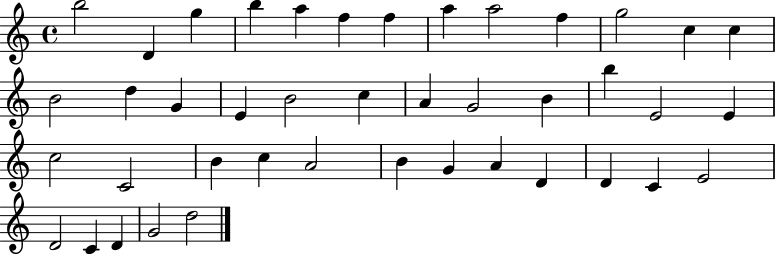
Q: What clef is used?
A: treble